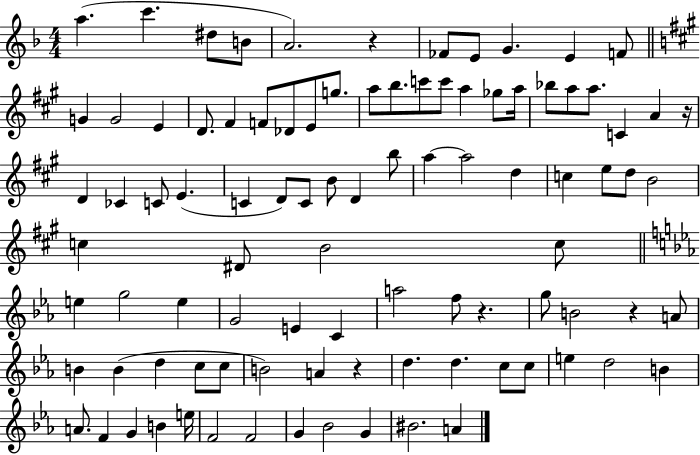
A5/q. C6/q. D#5/e B4/e A4/h. R/q Fb4/e E4/e G4/q. E4/q F4/e G4/q G4/h E4/q D4/e. F#4/q F4/e Db4/e E4/e G5/e. A5/e B5/e. C6/e C6/e A5/q Gb5/e A5/s Bb5/e A5/e A5/e. C4/q A4/q R/s D4/q Cb4/q C4/e E4/q. C4/q D4/e C4/e B4/e D4/q B5/e A5/q A5/h D5/q C5/q E5/e D5/e B4/h C5/q D#4/e B4/h C5/e E5/q G5/h E5/q G4/h E4/q C4/q A5/h F5/e R/q. G5/e B4/h R/q A4/e B4/q B4/q D5/q C5/e C5/e B4/h A4/q R/q D5/q. D5/q. C5/e C5/e E5/q D5/h B4/q A4/e. F4/q G4/q B4/q E5/s F4/h F4/h G4/q Bb4/h G4/q B#4/h. A4/q